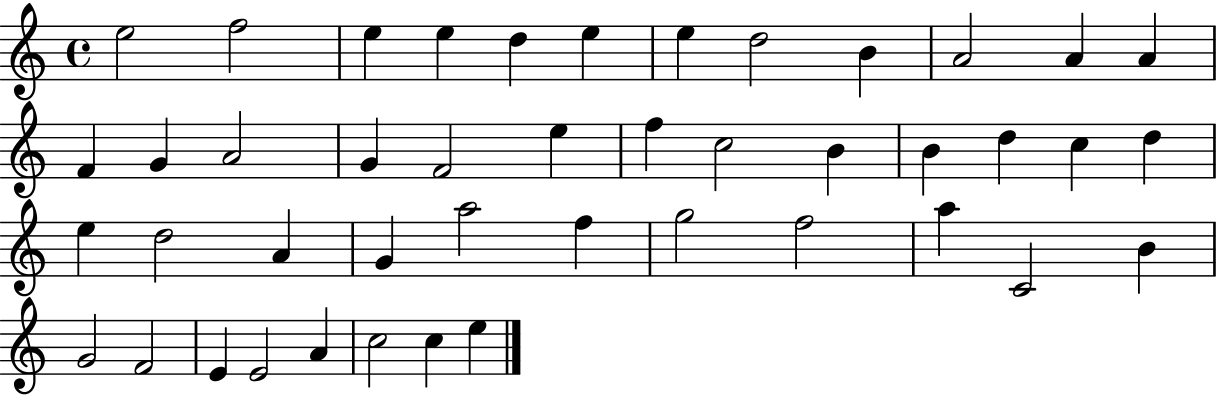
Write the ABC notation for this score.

X:1
T:
M:C
L:1/8
K:C
e4 f4 | e2 e2 d2 e2 | e2 d4 B2 | A4 A2 A2 |
F2 G2 A4 | G2 F4 e2 | f2 c4 B2 | B2 d2 c2 d2 |
e2 d4 A2 | G2 a4 f2 | g4 f4 | a2 C4 B2 |
G4 F4 | E2 E4 A2 | c4 c2 e2 |]